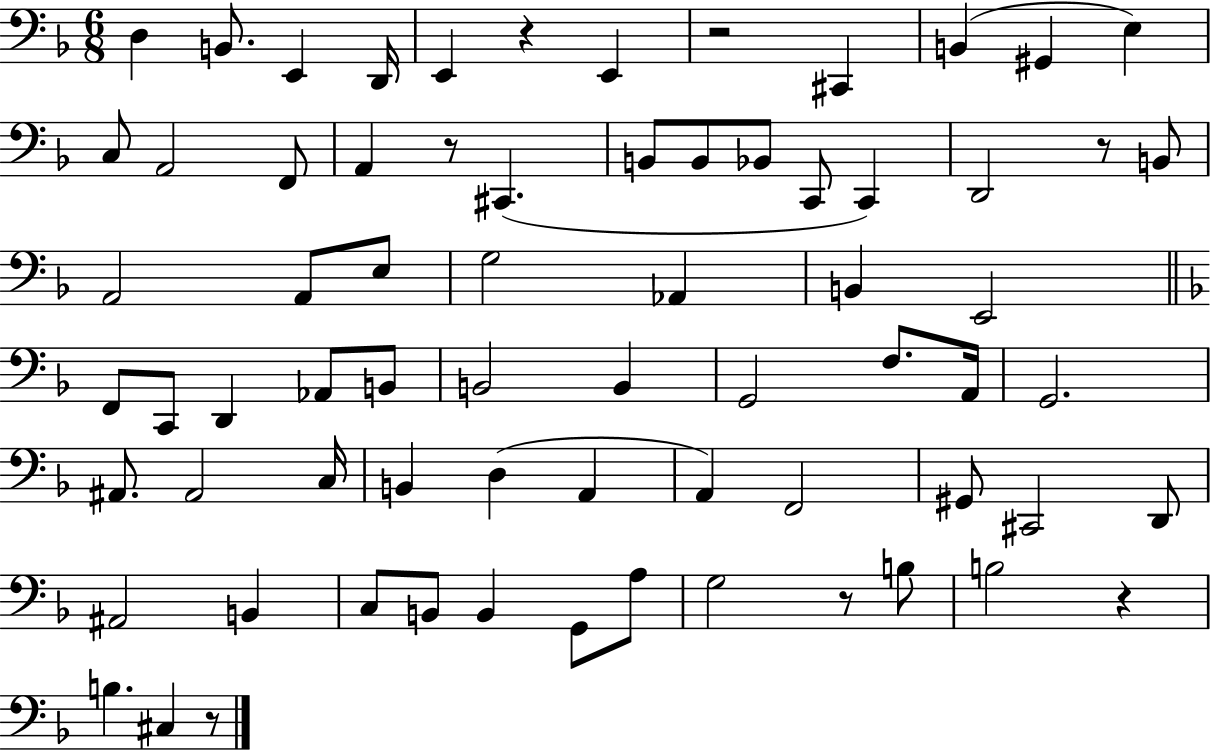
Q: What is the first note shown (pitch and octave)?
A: D3